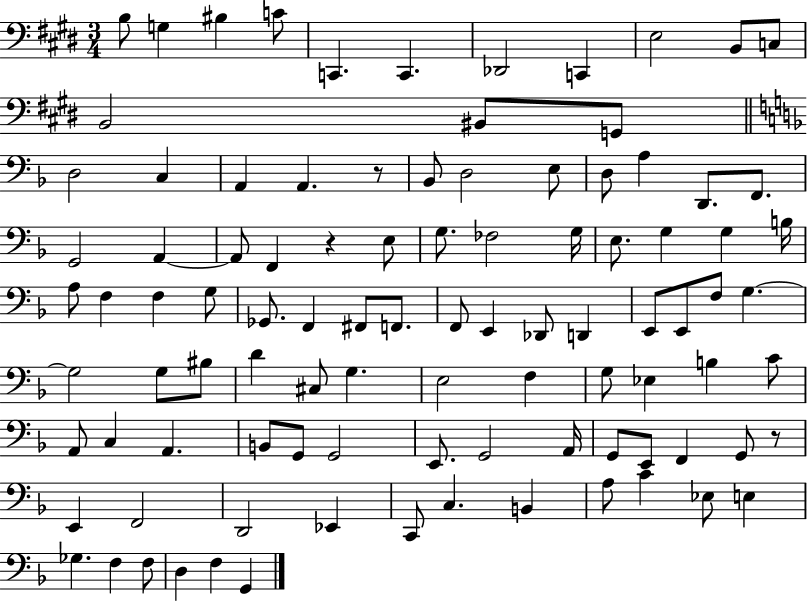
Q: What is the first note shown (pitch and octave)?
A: B3